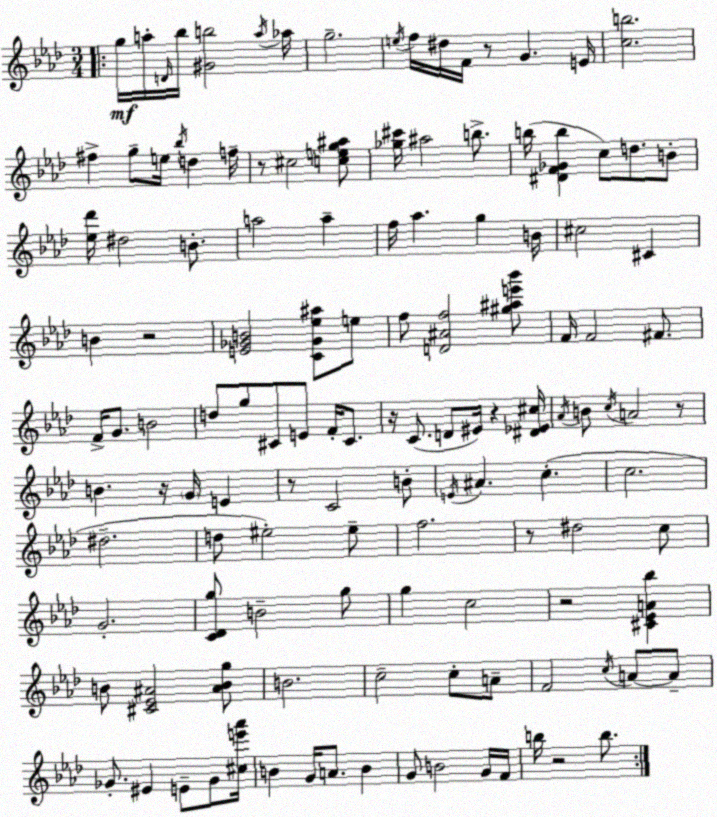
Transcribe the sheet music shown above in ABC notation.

X:1
T:
M:3/4
L:1/8
K:Fm
|: !mf!g/2 .=a/2 {=D/2} b/2 [^G=b]4 {/=a/2} _a/2 | !tenuto!g6 | {/=e/2} f/2 ^d/2 F/2 z G3 =E/2 | [c=b]6 |
!accent!^f2 !tenuto!g =e/2 {/b/2} =d2 !tenuto!=f/2 | z ^c4 [=c=eg^a] | [_g^c']/2 ^a4 !accent!=b3/2 | (=b/2 [^DF_G=b]2 c) =d3/2 .=B |
[ed']/2 ^d4 .=B3/2 | =a4 !tenuto!=a2 | f/2 a3 g2 =B/2 | ^c4 ^C2 |
=B2 z4 | [=E_G=B]4 [C_G_e^a] =e | f [=D^Af]4 [^g^a=e'b'] | F/2 F4 ^F3/2 |
!accent!F/2 G3/2 =B4 | =d g ^C =E .F/2 ^C3/2 | z/2 (C3/2 =D ^E/2) z2 [^D_E^c]/2 | {/A/2} =B {/c/2} =A4 z |
=B3 z/2 G/2 =E2 | z C4 .=B | {/=E/2} ^A3 (.c3 | c6 |
!tenuto!^d6 | =d .^e4) !tenuto!^e | f6 | z ^d4 c |
.G6 | [CDg] !tenuto!=B4 g | g2 c4 | z4 [^CE=Ab]2 |
=B [^CE^A]4 [^A=Bg] | =B6 | !tenuto!c4 .c !tenuto!=A | F4 {/c/2} =A- !tenuto!=A |
._G3/2 ^E2 !tenuto!=E _G [^c=e'a']/2 | =B2 G/2 =A3/2 =B2 | G =B4 G/2 F/2 | =b/2 z4 =b3/2 :|